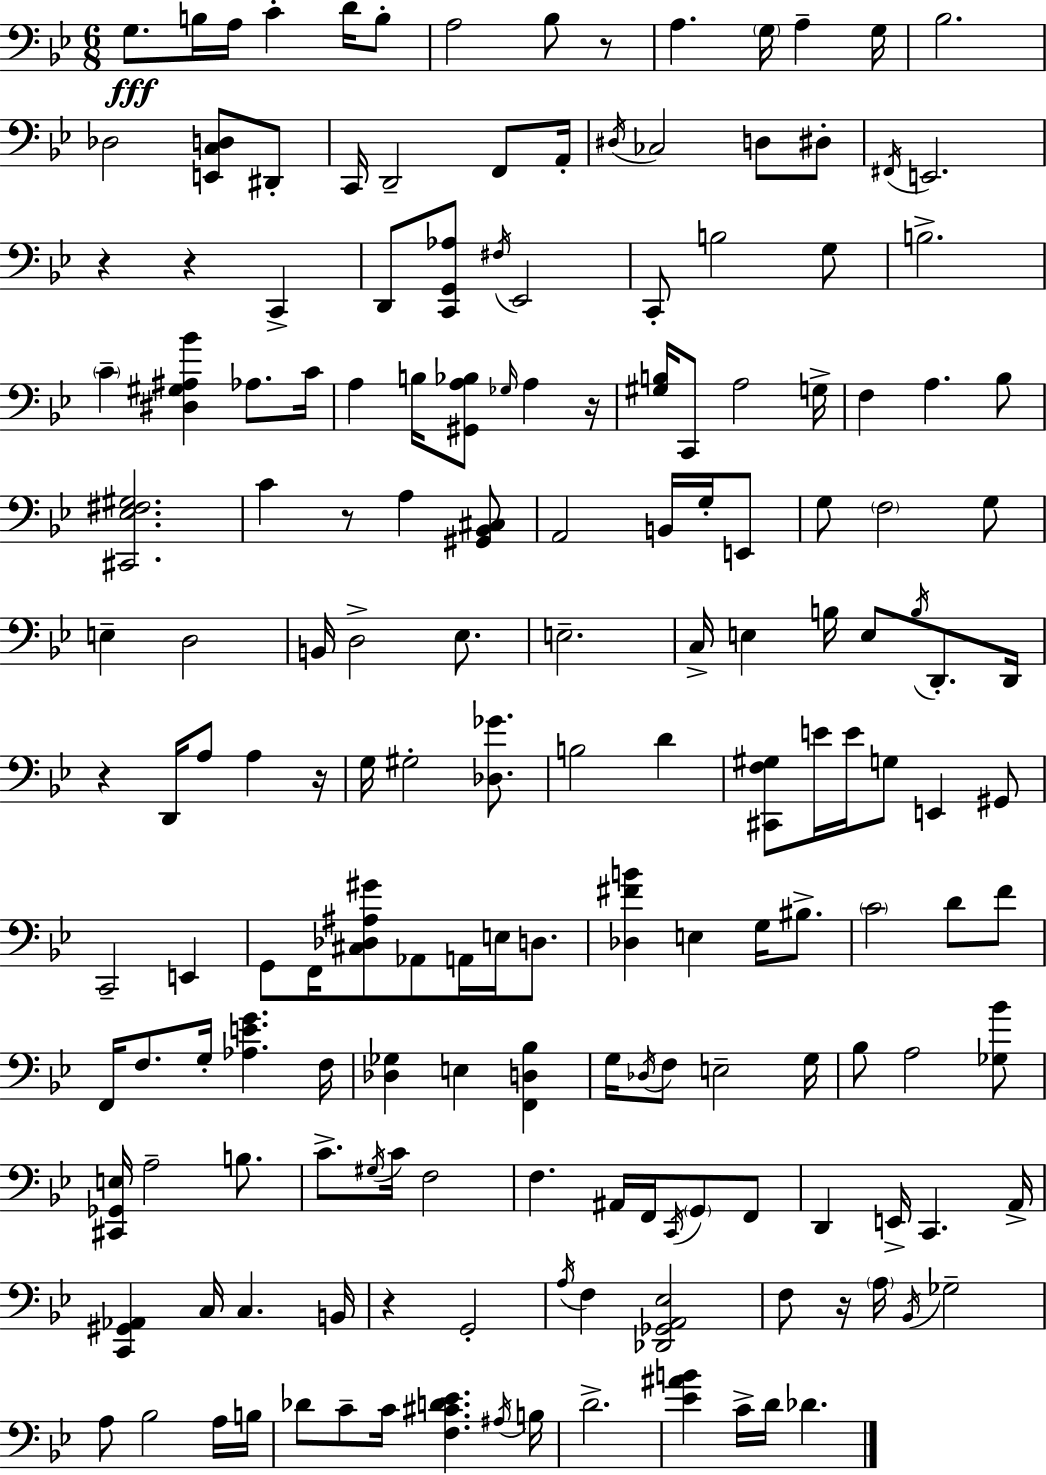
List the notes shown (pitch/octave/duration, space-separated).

G3/e. B3/s A3/s C4/q D4/s B3/e A3/h Bb3/e R/e A3/q. G3/s A3/q G3/s Bb3/h. Db3/h [E2,C3,D3]/e D#2/e C2/s D2/h F2/e A2/s {D#3/s} Cb3/h D3/e D#3/e {F#2/s} E2/h. R/q R/q C2/q D2/e [C2,G2,Ab3]/e {F#3/s} Eb2/h C2/e B3/h G3/e B3/h. C4/q [D#3,G#3,A#3,Bb4]/q Ab3/e. C4/s A3/q B3/s [G#2,A3,Bb3]/e {Gb3/s} A3/q R/s [G#3,B3]/s C2/e A3/h G3/s F3/q A3/q. Bb3/e [C#2,Eb3,F#3,G#3]/h. C4/q R/e A3/q [G#2,Bb2,C#3]/e A2/h B2/s G3/s E2/e G3/e F3/h G3/e E3/q D3/h B2/s D3/h Eb3/e. E3/h. C3/s E3/q B3/s E3/e {B3/s} D2/e. D2/s R/q D2/s A3/e A3/q R/s G3/s G#3/h [Db3,Gb4]/e. B3/h D4/q [C#2,F3,G#3]/e E4/s E4/s G3/e E2/q G#2/e C2/h E2/q G2/e F2/s [C#3,Db3,A#3,G#4]/e Ab2/e A2/s E3/s D3/e. [Db3,F#4,B4]/q E3/q G3/s B#3/e. C4/h D4/e F4/e F2/s F3/e. G3/s [Ab3,E4,G4]/q. F3/s [Db3,Gb3]/q E3/q [F2,D3,Bb3]/q G3/s {Db3/s} F3/e E3/h G3/s Bb3/e A3/h [Gb3,Bb4]/e [C#2,Gb2,E3]/s A3/h B3/e. C4/e. {G#3/s} C4/s F3/h F3/q. A#2/s F2/s {C2/s} G2/e F2/e D2/q E2/s C2/q. A2/s [C2,G#2,Ab2]/q C3/s C3/q. B2/s R/q G2/h {A3/s} F3/q [Db2,Gb2,A2,Eb3]/h F3/e R/s A3/s {Bb2/s} Gb3/h A3/e Bb3/h A3/s B3/s Db4/e C4/e C4/s [F3,C#4,D4,Eb4]/q. {A#3/s} B3/s D4/h. [Eb4,A#4,B4]/q C4/s D4/s Db4/q.